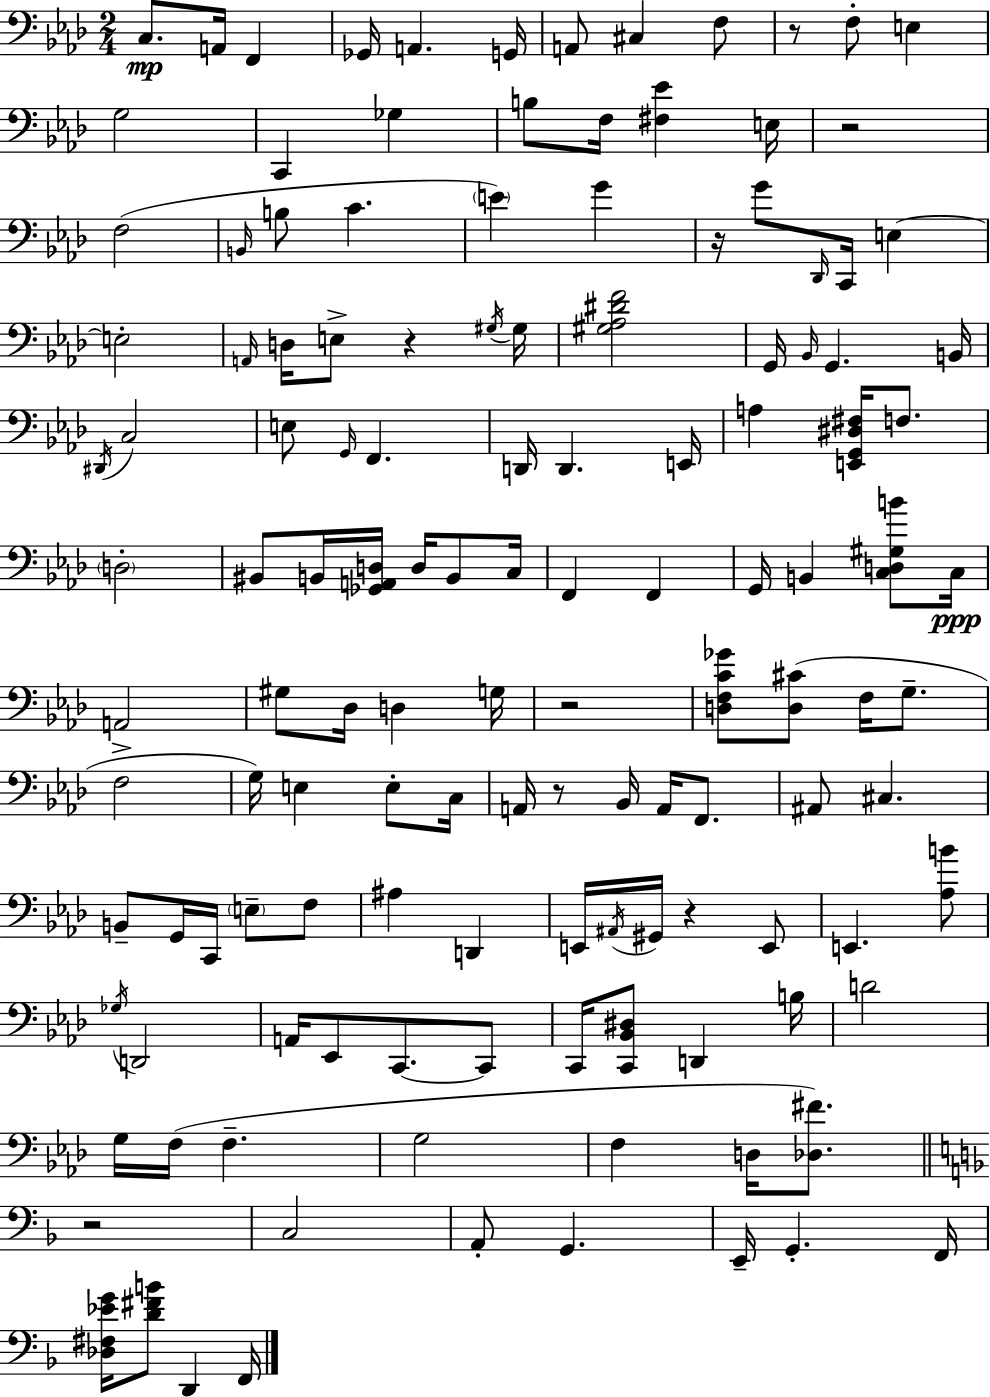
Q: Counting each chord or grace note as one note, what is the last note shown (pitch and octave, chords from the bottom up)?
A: F2